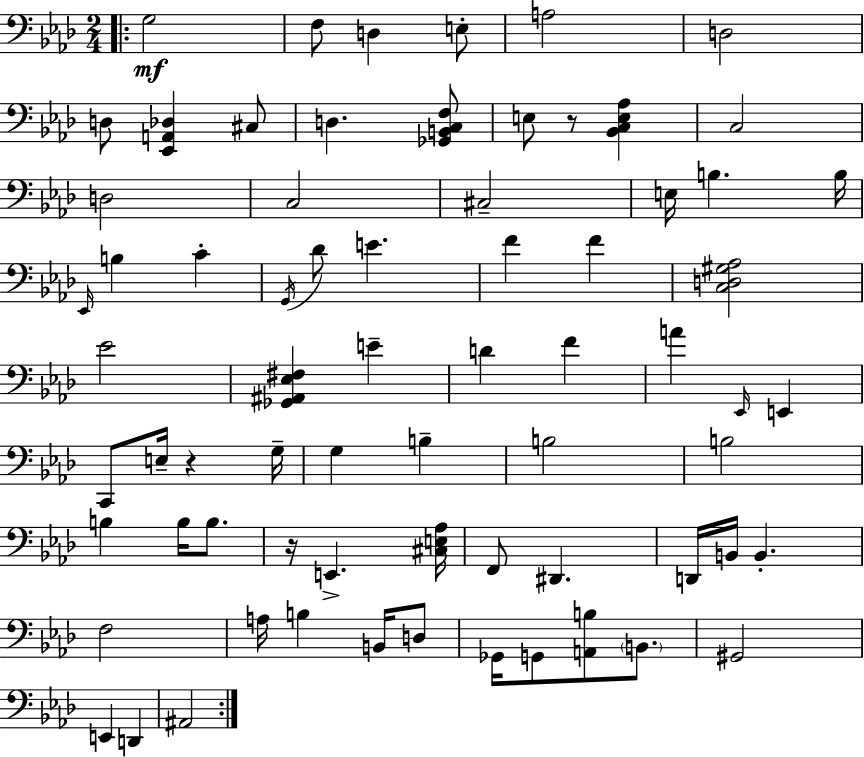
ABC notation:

X:1
T:
M:2/4
L:1/8
K:Fm clef=bass
|: !mf!G,4 | F, =D,2 .=E, | =A,4 | =D,4 |
=D, [E,,=A,,_D,]2 ^C, | =D,3 [_G,,=B,,C,F,] | =E, z [B,,C,=E,A,]2 | C,4 |
=D,4 | C,4 | !tenuto!^C,4 | =E,/2 =B,3 =B,/2 |
{E,,/2} =B,2 .C2 | {/G,,/2} D =E3 | F2 F2 | [C,=D,^G,A,]4 |
E4 | [_G,,^A,,E,^F,]2 !tenuto!=E2 | =D2 F2 | =A2 {E,,/2} =E,,2 |
C,, !tenuto!=E,/2 z2 !tenuto!G,/2 | G,2 !tenuto!=B,2 | =B,4 | =B,4 |
=B,2 =B,/2 =B,3/2 | z/2 !accent!=E,,3 [^C,=E,A,]/2 | F,, ^D,,3 | =D,,/2 =B,,/2 .=B,,3 |
F,4 | =A,/2 =B,2 =B,,/2 =D, | _G,,/2 =G,, [=A,,=B,] =B,,3/2 | ^G,,4 |
=E,,2 =D,,2 | ^A,,4 :|